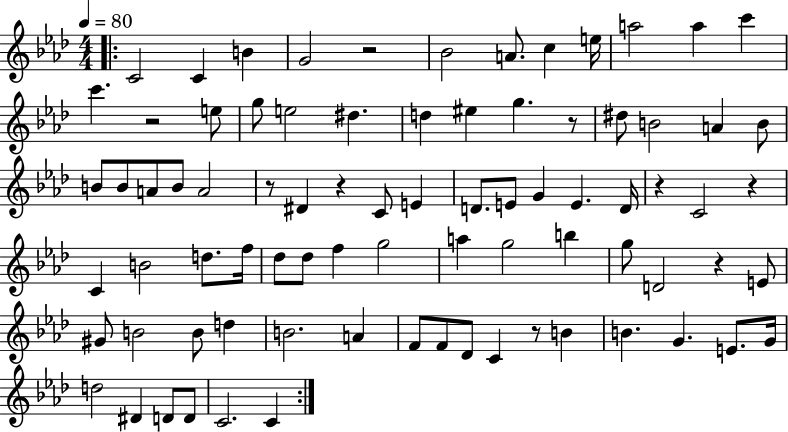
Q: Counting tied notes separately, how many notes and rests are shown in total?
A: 81